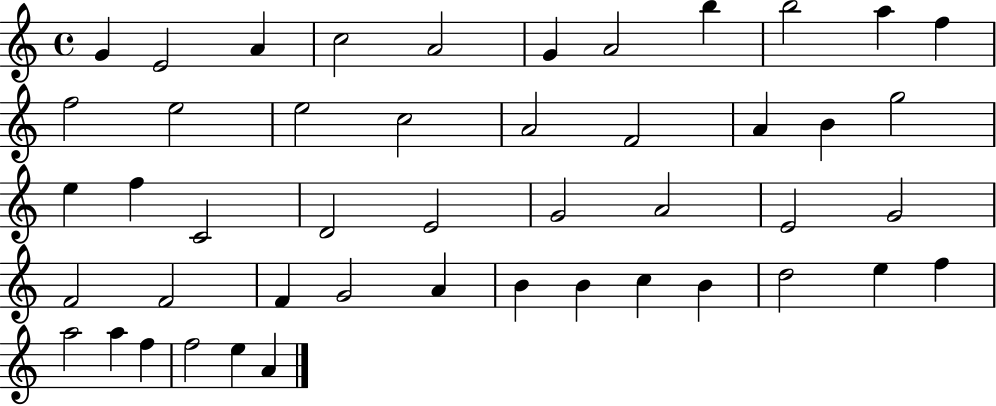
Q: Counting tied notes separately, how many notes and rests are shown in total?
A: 47